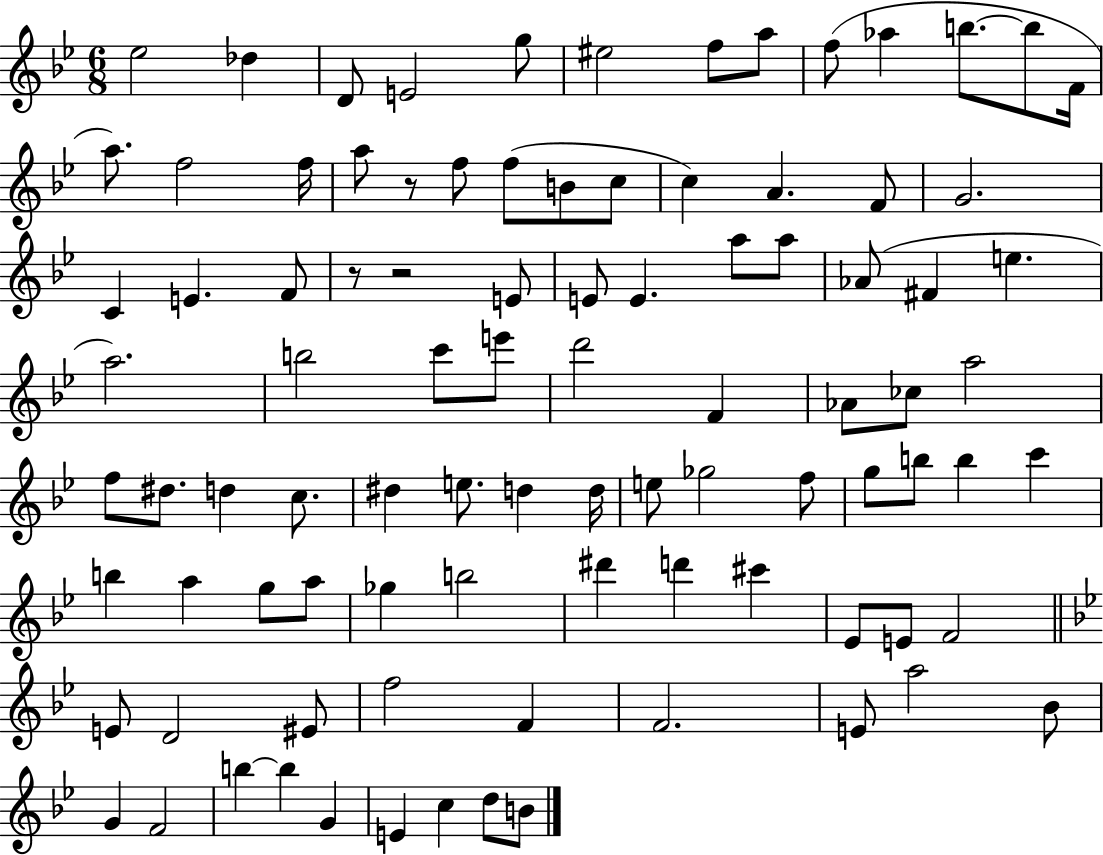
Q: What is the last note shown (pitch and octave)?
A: B4